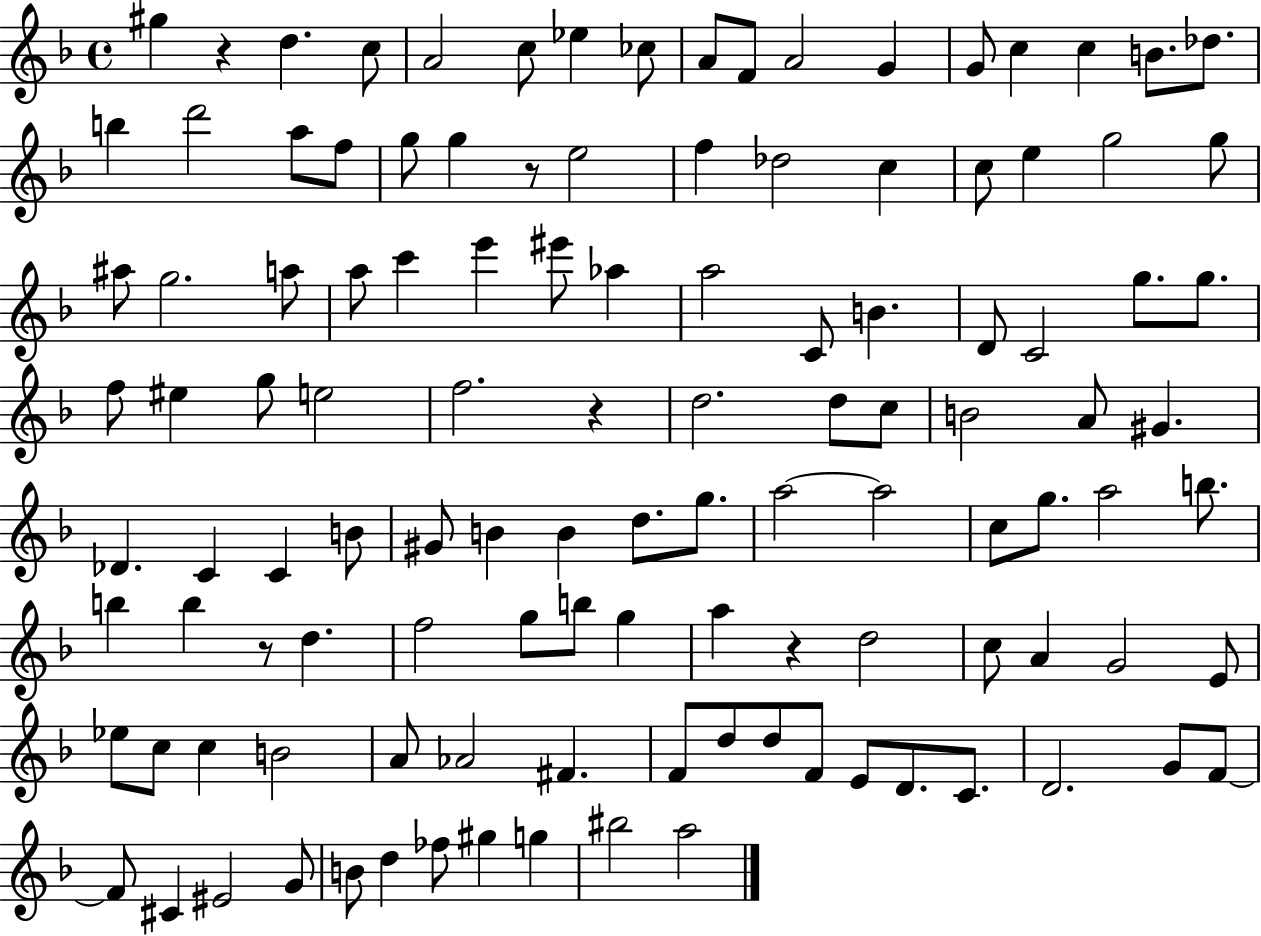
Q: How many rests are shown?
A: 5